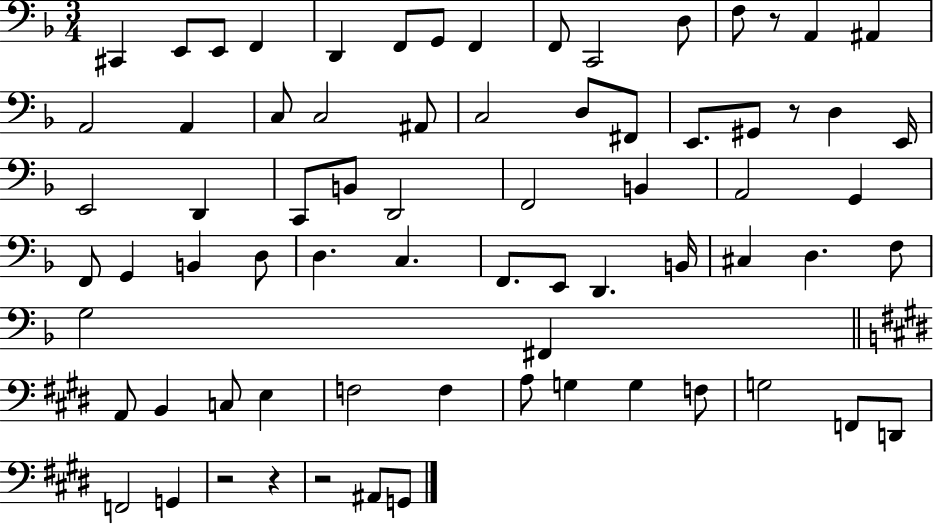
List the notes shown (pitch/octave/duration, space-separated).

C#2/q E2/e E2/e F2/q D2/q F2/e G2/e F2/q F2/e C2/h D3/e F3/e R/e A2/q A#2/q A2/h A2/q C3/e C3/h A#2/e C3/h D3/e F#2/e E2/e. G#2/e R/e D3/q E2/s E2/h D2/q C2/e B2/e D2/h F2/h B2/q A2/h G2/q F2/e G2/q B2/q D3/e D3/q. C3/q. F2/e. E2/e D2/q. B2/s C#3/q D3/q. F3/e G3/h F#2/q A2/e B2/q C3/e E3/q F3/h F3/q A3/e G3/q G3/q F3/e G3/h F2/e D2/e F2/h G2/q R/h R/q R/h A#2/e G2/e